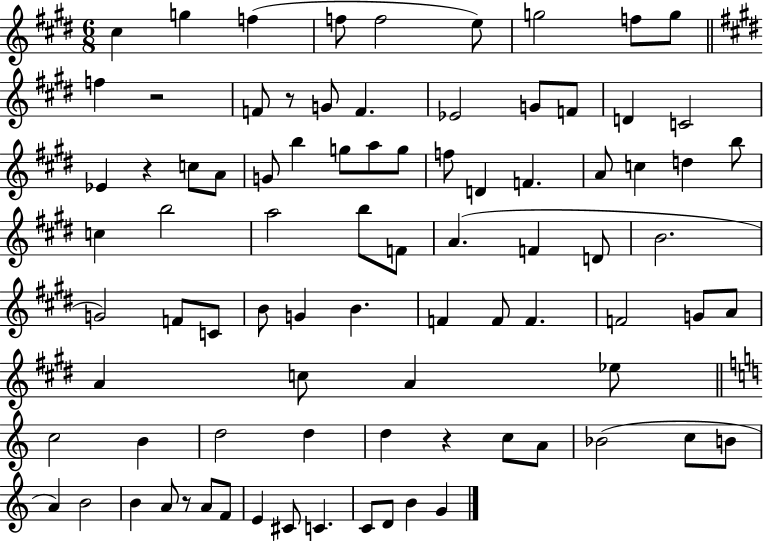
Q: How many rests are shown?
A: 5